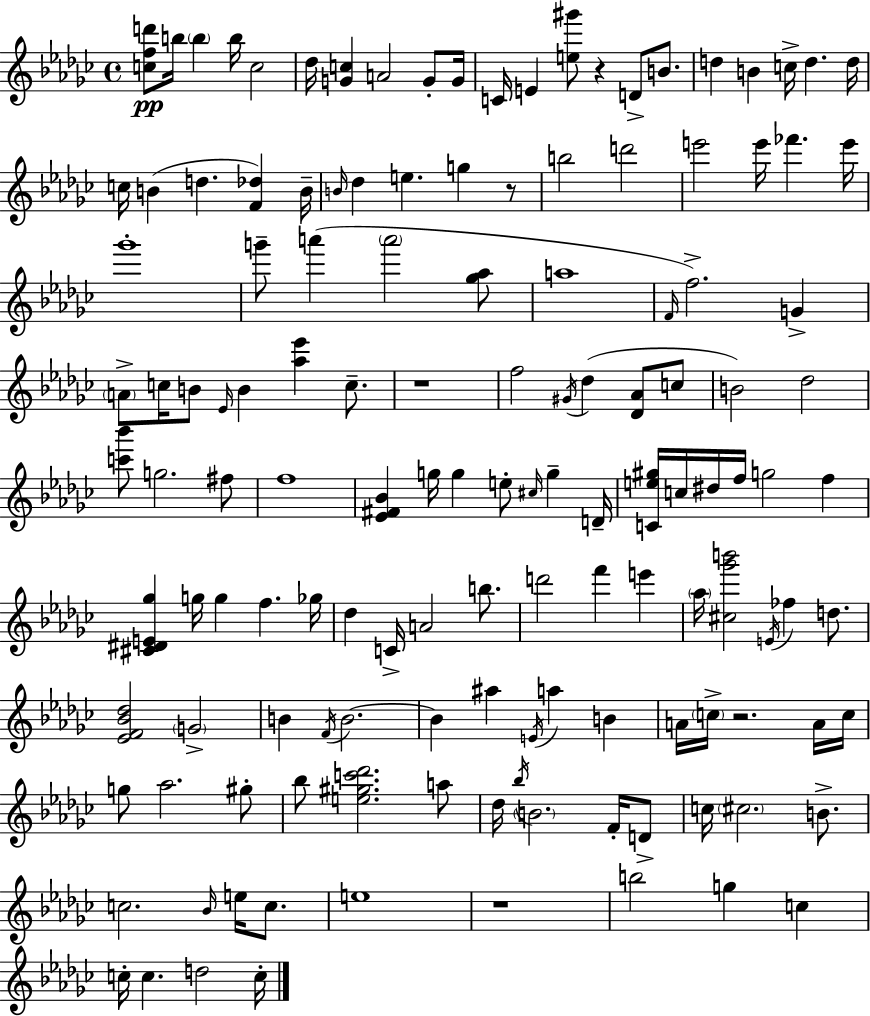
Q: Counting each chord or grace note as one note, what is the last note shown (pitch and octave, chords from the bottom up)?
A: C5